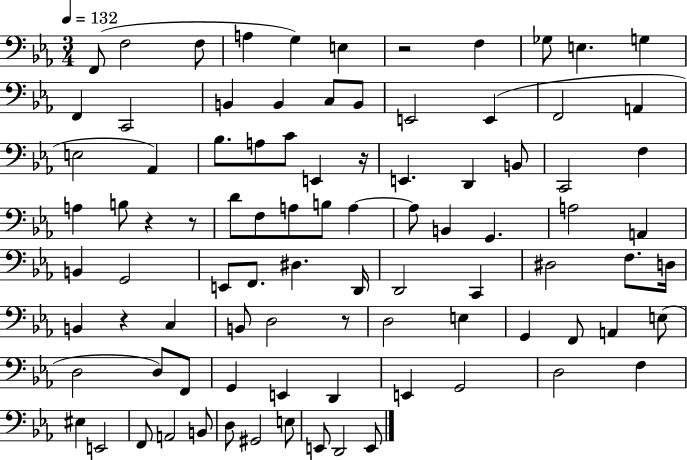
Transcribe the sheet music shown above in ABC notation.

X:1
T:
M:3/4
L:1/8
Q:1/4=132
K:Eb clef=bass
(F,, F,4 F, | =A,2 G,2) =E,2 | z4 F,2 | _G, =E,3 =G,2 |
F,,2 C,,4 | =B,,2 =B,,2 C, =B,, | =E,,4 (=E,,2 | F,,4 =A,,2 |
=E,4 A,,2) | B,3/2 =A, C =E,,2 z/2 | =E,,3 D,,2 =B,, | C,,4 F,2 |
=A,2 =B, z2 z | D F, =A, =B, =A,2- | =A, =B,,2 G,,3 | =A,4 =A,,2 |
=B,,2 G,,4 | =E,, F,,3/2 ^D,3 =D,,/2 | D,,4 C,,2 | ^D,4 F,3/2 =D,/2 |
=B,,2 z2 C,2 | =B,, D,4 z | D,4 =E,2 | G,,2 F,, =A,,2 (=E, |
D,4 D,) F,, | G,,2 =E,,2 D,,2 | =E,,2 G,,4 | D,4 F,2 |
^E,2 =E,,4 | F,, =A,,4 =B,, | D, ^G,,4 =E, | =E,, D,,4 =E,, |]